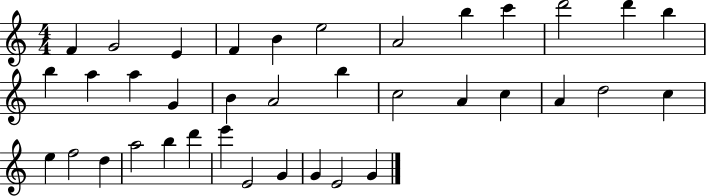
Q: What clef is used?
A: treble